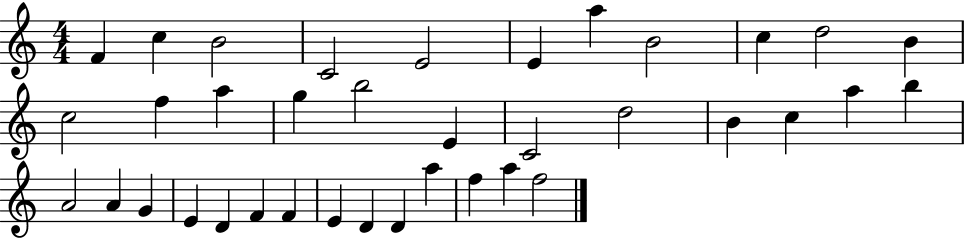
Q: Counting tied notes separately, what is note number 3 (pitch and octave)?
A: B4